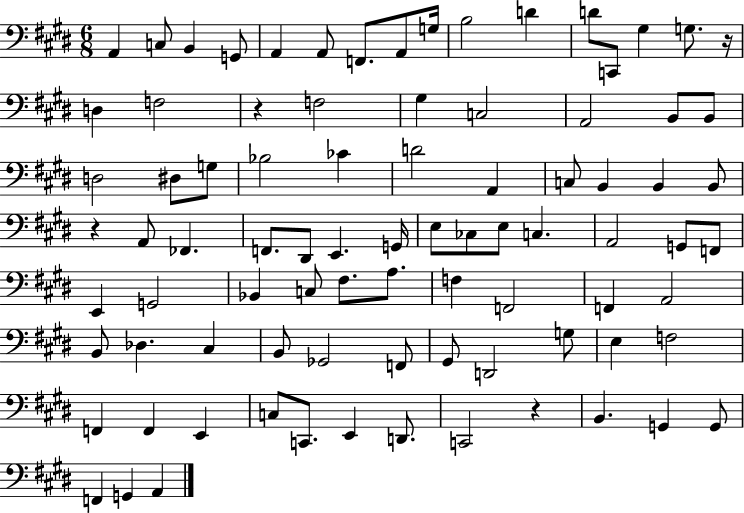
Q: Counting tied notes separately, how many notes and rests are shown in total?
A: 86